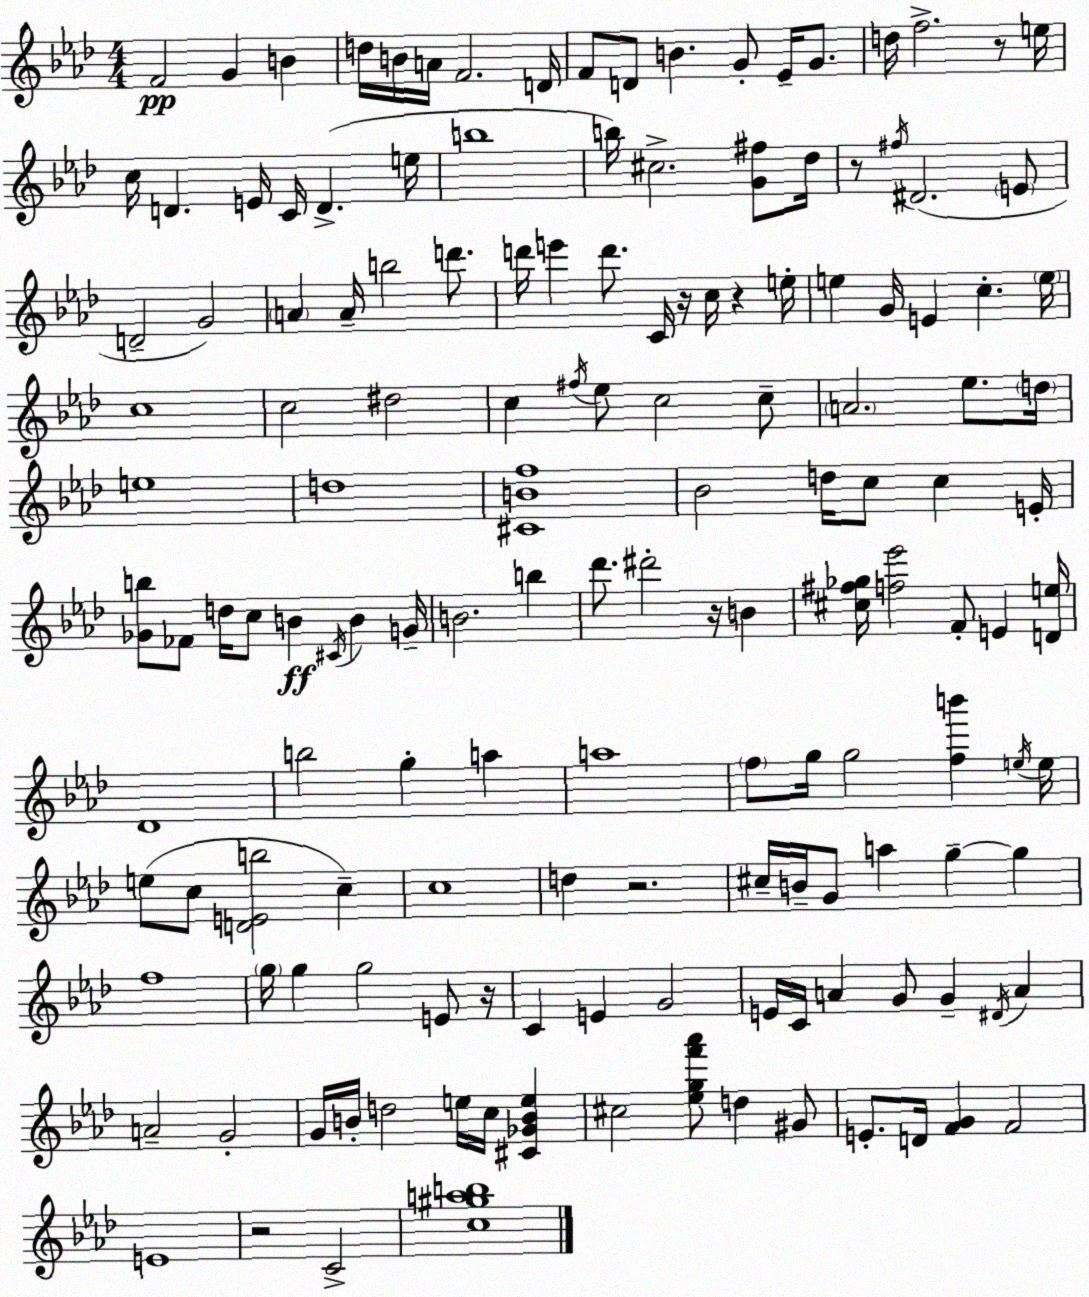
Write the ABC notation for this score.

X:1
T:
M:4/4
L:1/8
K:Fm
!pp!F4 G2 =B2 | =d/2 =B/2 =A/2 F6 =D/2 | F =D =B3 .G !tenuto!E/2 G3/2 | =d/2 !accent!f6 z =e/2 |
c/2 =D3 =E/2 C/2 (!accent!=D3 =e/2 | =b8 | =b/2) !accent!^c6 [G^f] d/2 | z {/^f/2} (^D6 =E |
!tenuto!=D4 G4) | =A2 !tenuto!=A/2 =b4 =d'3/2 | =d'/2 =e'2 =d'3/2 C/2 z/2 c/2 z2 .=e/2 | =e2 G/2 =E2 .c3 =e/2 |
c8 | c4 ^d4 | c2 {/^f/2} e c4 !tenuto!c | =A6 e3/2 =d/2 |
=e8 | =d8 | [^C=Bf]8 | B4 =d/2 c c2 .=E/2 |
[_G=b] _F =d/2 c !ff!=B2 {/^C/2} =B2 !tenuto!=G/2 | =B6 =b2 | d'3/2 .^d'4 z/2 =B2 | [^c^f_g]/2 [=fe']4 .=F =E2 [=D=e]/2 |
D8 | =b4 .g2 =a2 | =a8 | f g/2 g4 [f=b']2 {/=e/2} =e/2 |
(=e c [=D=E=b]4 !tenuto!c2) | c8 | =d2 z6 | !tenuto!^c/2 !tenuto!=B/2 G =a2 !tenuto!g2- g2 |
f8 | g/2 g2 g4 =E z/2 | C2 =E2 G4 | =E/2 C/2 =A2 G !tenuto!G2 {/^D/2} =A2 |
!tenuto!=A4 .G4 | G/2 .=B/2 =d4 =e/2 c/2 [^C_G=B=e]2 | ^c4 [egf'a'] =d2 ^G | .=E3/2 =D/2 [FG]2 F4 |
=E8 | z4 !accent!C4 | [c^g=a=b]8 |]